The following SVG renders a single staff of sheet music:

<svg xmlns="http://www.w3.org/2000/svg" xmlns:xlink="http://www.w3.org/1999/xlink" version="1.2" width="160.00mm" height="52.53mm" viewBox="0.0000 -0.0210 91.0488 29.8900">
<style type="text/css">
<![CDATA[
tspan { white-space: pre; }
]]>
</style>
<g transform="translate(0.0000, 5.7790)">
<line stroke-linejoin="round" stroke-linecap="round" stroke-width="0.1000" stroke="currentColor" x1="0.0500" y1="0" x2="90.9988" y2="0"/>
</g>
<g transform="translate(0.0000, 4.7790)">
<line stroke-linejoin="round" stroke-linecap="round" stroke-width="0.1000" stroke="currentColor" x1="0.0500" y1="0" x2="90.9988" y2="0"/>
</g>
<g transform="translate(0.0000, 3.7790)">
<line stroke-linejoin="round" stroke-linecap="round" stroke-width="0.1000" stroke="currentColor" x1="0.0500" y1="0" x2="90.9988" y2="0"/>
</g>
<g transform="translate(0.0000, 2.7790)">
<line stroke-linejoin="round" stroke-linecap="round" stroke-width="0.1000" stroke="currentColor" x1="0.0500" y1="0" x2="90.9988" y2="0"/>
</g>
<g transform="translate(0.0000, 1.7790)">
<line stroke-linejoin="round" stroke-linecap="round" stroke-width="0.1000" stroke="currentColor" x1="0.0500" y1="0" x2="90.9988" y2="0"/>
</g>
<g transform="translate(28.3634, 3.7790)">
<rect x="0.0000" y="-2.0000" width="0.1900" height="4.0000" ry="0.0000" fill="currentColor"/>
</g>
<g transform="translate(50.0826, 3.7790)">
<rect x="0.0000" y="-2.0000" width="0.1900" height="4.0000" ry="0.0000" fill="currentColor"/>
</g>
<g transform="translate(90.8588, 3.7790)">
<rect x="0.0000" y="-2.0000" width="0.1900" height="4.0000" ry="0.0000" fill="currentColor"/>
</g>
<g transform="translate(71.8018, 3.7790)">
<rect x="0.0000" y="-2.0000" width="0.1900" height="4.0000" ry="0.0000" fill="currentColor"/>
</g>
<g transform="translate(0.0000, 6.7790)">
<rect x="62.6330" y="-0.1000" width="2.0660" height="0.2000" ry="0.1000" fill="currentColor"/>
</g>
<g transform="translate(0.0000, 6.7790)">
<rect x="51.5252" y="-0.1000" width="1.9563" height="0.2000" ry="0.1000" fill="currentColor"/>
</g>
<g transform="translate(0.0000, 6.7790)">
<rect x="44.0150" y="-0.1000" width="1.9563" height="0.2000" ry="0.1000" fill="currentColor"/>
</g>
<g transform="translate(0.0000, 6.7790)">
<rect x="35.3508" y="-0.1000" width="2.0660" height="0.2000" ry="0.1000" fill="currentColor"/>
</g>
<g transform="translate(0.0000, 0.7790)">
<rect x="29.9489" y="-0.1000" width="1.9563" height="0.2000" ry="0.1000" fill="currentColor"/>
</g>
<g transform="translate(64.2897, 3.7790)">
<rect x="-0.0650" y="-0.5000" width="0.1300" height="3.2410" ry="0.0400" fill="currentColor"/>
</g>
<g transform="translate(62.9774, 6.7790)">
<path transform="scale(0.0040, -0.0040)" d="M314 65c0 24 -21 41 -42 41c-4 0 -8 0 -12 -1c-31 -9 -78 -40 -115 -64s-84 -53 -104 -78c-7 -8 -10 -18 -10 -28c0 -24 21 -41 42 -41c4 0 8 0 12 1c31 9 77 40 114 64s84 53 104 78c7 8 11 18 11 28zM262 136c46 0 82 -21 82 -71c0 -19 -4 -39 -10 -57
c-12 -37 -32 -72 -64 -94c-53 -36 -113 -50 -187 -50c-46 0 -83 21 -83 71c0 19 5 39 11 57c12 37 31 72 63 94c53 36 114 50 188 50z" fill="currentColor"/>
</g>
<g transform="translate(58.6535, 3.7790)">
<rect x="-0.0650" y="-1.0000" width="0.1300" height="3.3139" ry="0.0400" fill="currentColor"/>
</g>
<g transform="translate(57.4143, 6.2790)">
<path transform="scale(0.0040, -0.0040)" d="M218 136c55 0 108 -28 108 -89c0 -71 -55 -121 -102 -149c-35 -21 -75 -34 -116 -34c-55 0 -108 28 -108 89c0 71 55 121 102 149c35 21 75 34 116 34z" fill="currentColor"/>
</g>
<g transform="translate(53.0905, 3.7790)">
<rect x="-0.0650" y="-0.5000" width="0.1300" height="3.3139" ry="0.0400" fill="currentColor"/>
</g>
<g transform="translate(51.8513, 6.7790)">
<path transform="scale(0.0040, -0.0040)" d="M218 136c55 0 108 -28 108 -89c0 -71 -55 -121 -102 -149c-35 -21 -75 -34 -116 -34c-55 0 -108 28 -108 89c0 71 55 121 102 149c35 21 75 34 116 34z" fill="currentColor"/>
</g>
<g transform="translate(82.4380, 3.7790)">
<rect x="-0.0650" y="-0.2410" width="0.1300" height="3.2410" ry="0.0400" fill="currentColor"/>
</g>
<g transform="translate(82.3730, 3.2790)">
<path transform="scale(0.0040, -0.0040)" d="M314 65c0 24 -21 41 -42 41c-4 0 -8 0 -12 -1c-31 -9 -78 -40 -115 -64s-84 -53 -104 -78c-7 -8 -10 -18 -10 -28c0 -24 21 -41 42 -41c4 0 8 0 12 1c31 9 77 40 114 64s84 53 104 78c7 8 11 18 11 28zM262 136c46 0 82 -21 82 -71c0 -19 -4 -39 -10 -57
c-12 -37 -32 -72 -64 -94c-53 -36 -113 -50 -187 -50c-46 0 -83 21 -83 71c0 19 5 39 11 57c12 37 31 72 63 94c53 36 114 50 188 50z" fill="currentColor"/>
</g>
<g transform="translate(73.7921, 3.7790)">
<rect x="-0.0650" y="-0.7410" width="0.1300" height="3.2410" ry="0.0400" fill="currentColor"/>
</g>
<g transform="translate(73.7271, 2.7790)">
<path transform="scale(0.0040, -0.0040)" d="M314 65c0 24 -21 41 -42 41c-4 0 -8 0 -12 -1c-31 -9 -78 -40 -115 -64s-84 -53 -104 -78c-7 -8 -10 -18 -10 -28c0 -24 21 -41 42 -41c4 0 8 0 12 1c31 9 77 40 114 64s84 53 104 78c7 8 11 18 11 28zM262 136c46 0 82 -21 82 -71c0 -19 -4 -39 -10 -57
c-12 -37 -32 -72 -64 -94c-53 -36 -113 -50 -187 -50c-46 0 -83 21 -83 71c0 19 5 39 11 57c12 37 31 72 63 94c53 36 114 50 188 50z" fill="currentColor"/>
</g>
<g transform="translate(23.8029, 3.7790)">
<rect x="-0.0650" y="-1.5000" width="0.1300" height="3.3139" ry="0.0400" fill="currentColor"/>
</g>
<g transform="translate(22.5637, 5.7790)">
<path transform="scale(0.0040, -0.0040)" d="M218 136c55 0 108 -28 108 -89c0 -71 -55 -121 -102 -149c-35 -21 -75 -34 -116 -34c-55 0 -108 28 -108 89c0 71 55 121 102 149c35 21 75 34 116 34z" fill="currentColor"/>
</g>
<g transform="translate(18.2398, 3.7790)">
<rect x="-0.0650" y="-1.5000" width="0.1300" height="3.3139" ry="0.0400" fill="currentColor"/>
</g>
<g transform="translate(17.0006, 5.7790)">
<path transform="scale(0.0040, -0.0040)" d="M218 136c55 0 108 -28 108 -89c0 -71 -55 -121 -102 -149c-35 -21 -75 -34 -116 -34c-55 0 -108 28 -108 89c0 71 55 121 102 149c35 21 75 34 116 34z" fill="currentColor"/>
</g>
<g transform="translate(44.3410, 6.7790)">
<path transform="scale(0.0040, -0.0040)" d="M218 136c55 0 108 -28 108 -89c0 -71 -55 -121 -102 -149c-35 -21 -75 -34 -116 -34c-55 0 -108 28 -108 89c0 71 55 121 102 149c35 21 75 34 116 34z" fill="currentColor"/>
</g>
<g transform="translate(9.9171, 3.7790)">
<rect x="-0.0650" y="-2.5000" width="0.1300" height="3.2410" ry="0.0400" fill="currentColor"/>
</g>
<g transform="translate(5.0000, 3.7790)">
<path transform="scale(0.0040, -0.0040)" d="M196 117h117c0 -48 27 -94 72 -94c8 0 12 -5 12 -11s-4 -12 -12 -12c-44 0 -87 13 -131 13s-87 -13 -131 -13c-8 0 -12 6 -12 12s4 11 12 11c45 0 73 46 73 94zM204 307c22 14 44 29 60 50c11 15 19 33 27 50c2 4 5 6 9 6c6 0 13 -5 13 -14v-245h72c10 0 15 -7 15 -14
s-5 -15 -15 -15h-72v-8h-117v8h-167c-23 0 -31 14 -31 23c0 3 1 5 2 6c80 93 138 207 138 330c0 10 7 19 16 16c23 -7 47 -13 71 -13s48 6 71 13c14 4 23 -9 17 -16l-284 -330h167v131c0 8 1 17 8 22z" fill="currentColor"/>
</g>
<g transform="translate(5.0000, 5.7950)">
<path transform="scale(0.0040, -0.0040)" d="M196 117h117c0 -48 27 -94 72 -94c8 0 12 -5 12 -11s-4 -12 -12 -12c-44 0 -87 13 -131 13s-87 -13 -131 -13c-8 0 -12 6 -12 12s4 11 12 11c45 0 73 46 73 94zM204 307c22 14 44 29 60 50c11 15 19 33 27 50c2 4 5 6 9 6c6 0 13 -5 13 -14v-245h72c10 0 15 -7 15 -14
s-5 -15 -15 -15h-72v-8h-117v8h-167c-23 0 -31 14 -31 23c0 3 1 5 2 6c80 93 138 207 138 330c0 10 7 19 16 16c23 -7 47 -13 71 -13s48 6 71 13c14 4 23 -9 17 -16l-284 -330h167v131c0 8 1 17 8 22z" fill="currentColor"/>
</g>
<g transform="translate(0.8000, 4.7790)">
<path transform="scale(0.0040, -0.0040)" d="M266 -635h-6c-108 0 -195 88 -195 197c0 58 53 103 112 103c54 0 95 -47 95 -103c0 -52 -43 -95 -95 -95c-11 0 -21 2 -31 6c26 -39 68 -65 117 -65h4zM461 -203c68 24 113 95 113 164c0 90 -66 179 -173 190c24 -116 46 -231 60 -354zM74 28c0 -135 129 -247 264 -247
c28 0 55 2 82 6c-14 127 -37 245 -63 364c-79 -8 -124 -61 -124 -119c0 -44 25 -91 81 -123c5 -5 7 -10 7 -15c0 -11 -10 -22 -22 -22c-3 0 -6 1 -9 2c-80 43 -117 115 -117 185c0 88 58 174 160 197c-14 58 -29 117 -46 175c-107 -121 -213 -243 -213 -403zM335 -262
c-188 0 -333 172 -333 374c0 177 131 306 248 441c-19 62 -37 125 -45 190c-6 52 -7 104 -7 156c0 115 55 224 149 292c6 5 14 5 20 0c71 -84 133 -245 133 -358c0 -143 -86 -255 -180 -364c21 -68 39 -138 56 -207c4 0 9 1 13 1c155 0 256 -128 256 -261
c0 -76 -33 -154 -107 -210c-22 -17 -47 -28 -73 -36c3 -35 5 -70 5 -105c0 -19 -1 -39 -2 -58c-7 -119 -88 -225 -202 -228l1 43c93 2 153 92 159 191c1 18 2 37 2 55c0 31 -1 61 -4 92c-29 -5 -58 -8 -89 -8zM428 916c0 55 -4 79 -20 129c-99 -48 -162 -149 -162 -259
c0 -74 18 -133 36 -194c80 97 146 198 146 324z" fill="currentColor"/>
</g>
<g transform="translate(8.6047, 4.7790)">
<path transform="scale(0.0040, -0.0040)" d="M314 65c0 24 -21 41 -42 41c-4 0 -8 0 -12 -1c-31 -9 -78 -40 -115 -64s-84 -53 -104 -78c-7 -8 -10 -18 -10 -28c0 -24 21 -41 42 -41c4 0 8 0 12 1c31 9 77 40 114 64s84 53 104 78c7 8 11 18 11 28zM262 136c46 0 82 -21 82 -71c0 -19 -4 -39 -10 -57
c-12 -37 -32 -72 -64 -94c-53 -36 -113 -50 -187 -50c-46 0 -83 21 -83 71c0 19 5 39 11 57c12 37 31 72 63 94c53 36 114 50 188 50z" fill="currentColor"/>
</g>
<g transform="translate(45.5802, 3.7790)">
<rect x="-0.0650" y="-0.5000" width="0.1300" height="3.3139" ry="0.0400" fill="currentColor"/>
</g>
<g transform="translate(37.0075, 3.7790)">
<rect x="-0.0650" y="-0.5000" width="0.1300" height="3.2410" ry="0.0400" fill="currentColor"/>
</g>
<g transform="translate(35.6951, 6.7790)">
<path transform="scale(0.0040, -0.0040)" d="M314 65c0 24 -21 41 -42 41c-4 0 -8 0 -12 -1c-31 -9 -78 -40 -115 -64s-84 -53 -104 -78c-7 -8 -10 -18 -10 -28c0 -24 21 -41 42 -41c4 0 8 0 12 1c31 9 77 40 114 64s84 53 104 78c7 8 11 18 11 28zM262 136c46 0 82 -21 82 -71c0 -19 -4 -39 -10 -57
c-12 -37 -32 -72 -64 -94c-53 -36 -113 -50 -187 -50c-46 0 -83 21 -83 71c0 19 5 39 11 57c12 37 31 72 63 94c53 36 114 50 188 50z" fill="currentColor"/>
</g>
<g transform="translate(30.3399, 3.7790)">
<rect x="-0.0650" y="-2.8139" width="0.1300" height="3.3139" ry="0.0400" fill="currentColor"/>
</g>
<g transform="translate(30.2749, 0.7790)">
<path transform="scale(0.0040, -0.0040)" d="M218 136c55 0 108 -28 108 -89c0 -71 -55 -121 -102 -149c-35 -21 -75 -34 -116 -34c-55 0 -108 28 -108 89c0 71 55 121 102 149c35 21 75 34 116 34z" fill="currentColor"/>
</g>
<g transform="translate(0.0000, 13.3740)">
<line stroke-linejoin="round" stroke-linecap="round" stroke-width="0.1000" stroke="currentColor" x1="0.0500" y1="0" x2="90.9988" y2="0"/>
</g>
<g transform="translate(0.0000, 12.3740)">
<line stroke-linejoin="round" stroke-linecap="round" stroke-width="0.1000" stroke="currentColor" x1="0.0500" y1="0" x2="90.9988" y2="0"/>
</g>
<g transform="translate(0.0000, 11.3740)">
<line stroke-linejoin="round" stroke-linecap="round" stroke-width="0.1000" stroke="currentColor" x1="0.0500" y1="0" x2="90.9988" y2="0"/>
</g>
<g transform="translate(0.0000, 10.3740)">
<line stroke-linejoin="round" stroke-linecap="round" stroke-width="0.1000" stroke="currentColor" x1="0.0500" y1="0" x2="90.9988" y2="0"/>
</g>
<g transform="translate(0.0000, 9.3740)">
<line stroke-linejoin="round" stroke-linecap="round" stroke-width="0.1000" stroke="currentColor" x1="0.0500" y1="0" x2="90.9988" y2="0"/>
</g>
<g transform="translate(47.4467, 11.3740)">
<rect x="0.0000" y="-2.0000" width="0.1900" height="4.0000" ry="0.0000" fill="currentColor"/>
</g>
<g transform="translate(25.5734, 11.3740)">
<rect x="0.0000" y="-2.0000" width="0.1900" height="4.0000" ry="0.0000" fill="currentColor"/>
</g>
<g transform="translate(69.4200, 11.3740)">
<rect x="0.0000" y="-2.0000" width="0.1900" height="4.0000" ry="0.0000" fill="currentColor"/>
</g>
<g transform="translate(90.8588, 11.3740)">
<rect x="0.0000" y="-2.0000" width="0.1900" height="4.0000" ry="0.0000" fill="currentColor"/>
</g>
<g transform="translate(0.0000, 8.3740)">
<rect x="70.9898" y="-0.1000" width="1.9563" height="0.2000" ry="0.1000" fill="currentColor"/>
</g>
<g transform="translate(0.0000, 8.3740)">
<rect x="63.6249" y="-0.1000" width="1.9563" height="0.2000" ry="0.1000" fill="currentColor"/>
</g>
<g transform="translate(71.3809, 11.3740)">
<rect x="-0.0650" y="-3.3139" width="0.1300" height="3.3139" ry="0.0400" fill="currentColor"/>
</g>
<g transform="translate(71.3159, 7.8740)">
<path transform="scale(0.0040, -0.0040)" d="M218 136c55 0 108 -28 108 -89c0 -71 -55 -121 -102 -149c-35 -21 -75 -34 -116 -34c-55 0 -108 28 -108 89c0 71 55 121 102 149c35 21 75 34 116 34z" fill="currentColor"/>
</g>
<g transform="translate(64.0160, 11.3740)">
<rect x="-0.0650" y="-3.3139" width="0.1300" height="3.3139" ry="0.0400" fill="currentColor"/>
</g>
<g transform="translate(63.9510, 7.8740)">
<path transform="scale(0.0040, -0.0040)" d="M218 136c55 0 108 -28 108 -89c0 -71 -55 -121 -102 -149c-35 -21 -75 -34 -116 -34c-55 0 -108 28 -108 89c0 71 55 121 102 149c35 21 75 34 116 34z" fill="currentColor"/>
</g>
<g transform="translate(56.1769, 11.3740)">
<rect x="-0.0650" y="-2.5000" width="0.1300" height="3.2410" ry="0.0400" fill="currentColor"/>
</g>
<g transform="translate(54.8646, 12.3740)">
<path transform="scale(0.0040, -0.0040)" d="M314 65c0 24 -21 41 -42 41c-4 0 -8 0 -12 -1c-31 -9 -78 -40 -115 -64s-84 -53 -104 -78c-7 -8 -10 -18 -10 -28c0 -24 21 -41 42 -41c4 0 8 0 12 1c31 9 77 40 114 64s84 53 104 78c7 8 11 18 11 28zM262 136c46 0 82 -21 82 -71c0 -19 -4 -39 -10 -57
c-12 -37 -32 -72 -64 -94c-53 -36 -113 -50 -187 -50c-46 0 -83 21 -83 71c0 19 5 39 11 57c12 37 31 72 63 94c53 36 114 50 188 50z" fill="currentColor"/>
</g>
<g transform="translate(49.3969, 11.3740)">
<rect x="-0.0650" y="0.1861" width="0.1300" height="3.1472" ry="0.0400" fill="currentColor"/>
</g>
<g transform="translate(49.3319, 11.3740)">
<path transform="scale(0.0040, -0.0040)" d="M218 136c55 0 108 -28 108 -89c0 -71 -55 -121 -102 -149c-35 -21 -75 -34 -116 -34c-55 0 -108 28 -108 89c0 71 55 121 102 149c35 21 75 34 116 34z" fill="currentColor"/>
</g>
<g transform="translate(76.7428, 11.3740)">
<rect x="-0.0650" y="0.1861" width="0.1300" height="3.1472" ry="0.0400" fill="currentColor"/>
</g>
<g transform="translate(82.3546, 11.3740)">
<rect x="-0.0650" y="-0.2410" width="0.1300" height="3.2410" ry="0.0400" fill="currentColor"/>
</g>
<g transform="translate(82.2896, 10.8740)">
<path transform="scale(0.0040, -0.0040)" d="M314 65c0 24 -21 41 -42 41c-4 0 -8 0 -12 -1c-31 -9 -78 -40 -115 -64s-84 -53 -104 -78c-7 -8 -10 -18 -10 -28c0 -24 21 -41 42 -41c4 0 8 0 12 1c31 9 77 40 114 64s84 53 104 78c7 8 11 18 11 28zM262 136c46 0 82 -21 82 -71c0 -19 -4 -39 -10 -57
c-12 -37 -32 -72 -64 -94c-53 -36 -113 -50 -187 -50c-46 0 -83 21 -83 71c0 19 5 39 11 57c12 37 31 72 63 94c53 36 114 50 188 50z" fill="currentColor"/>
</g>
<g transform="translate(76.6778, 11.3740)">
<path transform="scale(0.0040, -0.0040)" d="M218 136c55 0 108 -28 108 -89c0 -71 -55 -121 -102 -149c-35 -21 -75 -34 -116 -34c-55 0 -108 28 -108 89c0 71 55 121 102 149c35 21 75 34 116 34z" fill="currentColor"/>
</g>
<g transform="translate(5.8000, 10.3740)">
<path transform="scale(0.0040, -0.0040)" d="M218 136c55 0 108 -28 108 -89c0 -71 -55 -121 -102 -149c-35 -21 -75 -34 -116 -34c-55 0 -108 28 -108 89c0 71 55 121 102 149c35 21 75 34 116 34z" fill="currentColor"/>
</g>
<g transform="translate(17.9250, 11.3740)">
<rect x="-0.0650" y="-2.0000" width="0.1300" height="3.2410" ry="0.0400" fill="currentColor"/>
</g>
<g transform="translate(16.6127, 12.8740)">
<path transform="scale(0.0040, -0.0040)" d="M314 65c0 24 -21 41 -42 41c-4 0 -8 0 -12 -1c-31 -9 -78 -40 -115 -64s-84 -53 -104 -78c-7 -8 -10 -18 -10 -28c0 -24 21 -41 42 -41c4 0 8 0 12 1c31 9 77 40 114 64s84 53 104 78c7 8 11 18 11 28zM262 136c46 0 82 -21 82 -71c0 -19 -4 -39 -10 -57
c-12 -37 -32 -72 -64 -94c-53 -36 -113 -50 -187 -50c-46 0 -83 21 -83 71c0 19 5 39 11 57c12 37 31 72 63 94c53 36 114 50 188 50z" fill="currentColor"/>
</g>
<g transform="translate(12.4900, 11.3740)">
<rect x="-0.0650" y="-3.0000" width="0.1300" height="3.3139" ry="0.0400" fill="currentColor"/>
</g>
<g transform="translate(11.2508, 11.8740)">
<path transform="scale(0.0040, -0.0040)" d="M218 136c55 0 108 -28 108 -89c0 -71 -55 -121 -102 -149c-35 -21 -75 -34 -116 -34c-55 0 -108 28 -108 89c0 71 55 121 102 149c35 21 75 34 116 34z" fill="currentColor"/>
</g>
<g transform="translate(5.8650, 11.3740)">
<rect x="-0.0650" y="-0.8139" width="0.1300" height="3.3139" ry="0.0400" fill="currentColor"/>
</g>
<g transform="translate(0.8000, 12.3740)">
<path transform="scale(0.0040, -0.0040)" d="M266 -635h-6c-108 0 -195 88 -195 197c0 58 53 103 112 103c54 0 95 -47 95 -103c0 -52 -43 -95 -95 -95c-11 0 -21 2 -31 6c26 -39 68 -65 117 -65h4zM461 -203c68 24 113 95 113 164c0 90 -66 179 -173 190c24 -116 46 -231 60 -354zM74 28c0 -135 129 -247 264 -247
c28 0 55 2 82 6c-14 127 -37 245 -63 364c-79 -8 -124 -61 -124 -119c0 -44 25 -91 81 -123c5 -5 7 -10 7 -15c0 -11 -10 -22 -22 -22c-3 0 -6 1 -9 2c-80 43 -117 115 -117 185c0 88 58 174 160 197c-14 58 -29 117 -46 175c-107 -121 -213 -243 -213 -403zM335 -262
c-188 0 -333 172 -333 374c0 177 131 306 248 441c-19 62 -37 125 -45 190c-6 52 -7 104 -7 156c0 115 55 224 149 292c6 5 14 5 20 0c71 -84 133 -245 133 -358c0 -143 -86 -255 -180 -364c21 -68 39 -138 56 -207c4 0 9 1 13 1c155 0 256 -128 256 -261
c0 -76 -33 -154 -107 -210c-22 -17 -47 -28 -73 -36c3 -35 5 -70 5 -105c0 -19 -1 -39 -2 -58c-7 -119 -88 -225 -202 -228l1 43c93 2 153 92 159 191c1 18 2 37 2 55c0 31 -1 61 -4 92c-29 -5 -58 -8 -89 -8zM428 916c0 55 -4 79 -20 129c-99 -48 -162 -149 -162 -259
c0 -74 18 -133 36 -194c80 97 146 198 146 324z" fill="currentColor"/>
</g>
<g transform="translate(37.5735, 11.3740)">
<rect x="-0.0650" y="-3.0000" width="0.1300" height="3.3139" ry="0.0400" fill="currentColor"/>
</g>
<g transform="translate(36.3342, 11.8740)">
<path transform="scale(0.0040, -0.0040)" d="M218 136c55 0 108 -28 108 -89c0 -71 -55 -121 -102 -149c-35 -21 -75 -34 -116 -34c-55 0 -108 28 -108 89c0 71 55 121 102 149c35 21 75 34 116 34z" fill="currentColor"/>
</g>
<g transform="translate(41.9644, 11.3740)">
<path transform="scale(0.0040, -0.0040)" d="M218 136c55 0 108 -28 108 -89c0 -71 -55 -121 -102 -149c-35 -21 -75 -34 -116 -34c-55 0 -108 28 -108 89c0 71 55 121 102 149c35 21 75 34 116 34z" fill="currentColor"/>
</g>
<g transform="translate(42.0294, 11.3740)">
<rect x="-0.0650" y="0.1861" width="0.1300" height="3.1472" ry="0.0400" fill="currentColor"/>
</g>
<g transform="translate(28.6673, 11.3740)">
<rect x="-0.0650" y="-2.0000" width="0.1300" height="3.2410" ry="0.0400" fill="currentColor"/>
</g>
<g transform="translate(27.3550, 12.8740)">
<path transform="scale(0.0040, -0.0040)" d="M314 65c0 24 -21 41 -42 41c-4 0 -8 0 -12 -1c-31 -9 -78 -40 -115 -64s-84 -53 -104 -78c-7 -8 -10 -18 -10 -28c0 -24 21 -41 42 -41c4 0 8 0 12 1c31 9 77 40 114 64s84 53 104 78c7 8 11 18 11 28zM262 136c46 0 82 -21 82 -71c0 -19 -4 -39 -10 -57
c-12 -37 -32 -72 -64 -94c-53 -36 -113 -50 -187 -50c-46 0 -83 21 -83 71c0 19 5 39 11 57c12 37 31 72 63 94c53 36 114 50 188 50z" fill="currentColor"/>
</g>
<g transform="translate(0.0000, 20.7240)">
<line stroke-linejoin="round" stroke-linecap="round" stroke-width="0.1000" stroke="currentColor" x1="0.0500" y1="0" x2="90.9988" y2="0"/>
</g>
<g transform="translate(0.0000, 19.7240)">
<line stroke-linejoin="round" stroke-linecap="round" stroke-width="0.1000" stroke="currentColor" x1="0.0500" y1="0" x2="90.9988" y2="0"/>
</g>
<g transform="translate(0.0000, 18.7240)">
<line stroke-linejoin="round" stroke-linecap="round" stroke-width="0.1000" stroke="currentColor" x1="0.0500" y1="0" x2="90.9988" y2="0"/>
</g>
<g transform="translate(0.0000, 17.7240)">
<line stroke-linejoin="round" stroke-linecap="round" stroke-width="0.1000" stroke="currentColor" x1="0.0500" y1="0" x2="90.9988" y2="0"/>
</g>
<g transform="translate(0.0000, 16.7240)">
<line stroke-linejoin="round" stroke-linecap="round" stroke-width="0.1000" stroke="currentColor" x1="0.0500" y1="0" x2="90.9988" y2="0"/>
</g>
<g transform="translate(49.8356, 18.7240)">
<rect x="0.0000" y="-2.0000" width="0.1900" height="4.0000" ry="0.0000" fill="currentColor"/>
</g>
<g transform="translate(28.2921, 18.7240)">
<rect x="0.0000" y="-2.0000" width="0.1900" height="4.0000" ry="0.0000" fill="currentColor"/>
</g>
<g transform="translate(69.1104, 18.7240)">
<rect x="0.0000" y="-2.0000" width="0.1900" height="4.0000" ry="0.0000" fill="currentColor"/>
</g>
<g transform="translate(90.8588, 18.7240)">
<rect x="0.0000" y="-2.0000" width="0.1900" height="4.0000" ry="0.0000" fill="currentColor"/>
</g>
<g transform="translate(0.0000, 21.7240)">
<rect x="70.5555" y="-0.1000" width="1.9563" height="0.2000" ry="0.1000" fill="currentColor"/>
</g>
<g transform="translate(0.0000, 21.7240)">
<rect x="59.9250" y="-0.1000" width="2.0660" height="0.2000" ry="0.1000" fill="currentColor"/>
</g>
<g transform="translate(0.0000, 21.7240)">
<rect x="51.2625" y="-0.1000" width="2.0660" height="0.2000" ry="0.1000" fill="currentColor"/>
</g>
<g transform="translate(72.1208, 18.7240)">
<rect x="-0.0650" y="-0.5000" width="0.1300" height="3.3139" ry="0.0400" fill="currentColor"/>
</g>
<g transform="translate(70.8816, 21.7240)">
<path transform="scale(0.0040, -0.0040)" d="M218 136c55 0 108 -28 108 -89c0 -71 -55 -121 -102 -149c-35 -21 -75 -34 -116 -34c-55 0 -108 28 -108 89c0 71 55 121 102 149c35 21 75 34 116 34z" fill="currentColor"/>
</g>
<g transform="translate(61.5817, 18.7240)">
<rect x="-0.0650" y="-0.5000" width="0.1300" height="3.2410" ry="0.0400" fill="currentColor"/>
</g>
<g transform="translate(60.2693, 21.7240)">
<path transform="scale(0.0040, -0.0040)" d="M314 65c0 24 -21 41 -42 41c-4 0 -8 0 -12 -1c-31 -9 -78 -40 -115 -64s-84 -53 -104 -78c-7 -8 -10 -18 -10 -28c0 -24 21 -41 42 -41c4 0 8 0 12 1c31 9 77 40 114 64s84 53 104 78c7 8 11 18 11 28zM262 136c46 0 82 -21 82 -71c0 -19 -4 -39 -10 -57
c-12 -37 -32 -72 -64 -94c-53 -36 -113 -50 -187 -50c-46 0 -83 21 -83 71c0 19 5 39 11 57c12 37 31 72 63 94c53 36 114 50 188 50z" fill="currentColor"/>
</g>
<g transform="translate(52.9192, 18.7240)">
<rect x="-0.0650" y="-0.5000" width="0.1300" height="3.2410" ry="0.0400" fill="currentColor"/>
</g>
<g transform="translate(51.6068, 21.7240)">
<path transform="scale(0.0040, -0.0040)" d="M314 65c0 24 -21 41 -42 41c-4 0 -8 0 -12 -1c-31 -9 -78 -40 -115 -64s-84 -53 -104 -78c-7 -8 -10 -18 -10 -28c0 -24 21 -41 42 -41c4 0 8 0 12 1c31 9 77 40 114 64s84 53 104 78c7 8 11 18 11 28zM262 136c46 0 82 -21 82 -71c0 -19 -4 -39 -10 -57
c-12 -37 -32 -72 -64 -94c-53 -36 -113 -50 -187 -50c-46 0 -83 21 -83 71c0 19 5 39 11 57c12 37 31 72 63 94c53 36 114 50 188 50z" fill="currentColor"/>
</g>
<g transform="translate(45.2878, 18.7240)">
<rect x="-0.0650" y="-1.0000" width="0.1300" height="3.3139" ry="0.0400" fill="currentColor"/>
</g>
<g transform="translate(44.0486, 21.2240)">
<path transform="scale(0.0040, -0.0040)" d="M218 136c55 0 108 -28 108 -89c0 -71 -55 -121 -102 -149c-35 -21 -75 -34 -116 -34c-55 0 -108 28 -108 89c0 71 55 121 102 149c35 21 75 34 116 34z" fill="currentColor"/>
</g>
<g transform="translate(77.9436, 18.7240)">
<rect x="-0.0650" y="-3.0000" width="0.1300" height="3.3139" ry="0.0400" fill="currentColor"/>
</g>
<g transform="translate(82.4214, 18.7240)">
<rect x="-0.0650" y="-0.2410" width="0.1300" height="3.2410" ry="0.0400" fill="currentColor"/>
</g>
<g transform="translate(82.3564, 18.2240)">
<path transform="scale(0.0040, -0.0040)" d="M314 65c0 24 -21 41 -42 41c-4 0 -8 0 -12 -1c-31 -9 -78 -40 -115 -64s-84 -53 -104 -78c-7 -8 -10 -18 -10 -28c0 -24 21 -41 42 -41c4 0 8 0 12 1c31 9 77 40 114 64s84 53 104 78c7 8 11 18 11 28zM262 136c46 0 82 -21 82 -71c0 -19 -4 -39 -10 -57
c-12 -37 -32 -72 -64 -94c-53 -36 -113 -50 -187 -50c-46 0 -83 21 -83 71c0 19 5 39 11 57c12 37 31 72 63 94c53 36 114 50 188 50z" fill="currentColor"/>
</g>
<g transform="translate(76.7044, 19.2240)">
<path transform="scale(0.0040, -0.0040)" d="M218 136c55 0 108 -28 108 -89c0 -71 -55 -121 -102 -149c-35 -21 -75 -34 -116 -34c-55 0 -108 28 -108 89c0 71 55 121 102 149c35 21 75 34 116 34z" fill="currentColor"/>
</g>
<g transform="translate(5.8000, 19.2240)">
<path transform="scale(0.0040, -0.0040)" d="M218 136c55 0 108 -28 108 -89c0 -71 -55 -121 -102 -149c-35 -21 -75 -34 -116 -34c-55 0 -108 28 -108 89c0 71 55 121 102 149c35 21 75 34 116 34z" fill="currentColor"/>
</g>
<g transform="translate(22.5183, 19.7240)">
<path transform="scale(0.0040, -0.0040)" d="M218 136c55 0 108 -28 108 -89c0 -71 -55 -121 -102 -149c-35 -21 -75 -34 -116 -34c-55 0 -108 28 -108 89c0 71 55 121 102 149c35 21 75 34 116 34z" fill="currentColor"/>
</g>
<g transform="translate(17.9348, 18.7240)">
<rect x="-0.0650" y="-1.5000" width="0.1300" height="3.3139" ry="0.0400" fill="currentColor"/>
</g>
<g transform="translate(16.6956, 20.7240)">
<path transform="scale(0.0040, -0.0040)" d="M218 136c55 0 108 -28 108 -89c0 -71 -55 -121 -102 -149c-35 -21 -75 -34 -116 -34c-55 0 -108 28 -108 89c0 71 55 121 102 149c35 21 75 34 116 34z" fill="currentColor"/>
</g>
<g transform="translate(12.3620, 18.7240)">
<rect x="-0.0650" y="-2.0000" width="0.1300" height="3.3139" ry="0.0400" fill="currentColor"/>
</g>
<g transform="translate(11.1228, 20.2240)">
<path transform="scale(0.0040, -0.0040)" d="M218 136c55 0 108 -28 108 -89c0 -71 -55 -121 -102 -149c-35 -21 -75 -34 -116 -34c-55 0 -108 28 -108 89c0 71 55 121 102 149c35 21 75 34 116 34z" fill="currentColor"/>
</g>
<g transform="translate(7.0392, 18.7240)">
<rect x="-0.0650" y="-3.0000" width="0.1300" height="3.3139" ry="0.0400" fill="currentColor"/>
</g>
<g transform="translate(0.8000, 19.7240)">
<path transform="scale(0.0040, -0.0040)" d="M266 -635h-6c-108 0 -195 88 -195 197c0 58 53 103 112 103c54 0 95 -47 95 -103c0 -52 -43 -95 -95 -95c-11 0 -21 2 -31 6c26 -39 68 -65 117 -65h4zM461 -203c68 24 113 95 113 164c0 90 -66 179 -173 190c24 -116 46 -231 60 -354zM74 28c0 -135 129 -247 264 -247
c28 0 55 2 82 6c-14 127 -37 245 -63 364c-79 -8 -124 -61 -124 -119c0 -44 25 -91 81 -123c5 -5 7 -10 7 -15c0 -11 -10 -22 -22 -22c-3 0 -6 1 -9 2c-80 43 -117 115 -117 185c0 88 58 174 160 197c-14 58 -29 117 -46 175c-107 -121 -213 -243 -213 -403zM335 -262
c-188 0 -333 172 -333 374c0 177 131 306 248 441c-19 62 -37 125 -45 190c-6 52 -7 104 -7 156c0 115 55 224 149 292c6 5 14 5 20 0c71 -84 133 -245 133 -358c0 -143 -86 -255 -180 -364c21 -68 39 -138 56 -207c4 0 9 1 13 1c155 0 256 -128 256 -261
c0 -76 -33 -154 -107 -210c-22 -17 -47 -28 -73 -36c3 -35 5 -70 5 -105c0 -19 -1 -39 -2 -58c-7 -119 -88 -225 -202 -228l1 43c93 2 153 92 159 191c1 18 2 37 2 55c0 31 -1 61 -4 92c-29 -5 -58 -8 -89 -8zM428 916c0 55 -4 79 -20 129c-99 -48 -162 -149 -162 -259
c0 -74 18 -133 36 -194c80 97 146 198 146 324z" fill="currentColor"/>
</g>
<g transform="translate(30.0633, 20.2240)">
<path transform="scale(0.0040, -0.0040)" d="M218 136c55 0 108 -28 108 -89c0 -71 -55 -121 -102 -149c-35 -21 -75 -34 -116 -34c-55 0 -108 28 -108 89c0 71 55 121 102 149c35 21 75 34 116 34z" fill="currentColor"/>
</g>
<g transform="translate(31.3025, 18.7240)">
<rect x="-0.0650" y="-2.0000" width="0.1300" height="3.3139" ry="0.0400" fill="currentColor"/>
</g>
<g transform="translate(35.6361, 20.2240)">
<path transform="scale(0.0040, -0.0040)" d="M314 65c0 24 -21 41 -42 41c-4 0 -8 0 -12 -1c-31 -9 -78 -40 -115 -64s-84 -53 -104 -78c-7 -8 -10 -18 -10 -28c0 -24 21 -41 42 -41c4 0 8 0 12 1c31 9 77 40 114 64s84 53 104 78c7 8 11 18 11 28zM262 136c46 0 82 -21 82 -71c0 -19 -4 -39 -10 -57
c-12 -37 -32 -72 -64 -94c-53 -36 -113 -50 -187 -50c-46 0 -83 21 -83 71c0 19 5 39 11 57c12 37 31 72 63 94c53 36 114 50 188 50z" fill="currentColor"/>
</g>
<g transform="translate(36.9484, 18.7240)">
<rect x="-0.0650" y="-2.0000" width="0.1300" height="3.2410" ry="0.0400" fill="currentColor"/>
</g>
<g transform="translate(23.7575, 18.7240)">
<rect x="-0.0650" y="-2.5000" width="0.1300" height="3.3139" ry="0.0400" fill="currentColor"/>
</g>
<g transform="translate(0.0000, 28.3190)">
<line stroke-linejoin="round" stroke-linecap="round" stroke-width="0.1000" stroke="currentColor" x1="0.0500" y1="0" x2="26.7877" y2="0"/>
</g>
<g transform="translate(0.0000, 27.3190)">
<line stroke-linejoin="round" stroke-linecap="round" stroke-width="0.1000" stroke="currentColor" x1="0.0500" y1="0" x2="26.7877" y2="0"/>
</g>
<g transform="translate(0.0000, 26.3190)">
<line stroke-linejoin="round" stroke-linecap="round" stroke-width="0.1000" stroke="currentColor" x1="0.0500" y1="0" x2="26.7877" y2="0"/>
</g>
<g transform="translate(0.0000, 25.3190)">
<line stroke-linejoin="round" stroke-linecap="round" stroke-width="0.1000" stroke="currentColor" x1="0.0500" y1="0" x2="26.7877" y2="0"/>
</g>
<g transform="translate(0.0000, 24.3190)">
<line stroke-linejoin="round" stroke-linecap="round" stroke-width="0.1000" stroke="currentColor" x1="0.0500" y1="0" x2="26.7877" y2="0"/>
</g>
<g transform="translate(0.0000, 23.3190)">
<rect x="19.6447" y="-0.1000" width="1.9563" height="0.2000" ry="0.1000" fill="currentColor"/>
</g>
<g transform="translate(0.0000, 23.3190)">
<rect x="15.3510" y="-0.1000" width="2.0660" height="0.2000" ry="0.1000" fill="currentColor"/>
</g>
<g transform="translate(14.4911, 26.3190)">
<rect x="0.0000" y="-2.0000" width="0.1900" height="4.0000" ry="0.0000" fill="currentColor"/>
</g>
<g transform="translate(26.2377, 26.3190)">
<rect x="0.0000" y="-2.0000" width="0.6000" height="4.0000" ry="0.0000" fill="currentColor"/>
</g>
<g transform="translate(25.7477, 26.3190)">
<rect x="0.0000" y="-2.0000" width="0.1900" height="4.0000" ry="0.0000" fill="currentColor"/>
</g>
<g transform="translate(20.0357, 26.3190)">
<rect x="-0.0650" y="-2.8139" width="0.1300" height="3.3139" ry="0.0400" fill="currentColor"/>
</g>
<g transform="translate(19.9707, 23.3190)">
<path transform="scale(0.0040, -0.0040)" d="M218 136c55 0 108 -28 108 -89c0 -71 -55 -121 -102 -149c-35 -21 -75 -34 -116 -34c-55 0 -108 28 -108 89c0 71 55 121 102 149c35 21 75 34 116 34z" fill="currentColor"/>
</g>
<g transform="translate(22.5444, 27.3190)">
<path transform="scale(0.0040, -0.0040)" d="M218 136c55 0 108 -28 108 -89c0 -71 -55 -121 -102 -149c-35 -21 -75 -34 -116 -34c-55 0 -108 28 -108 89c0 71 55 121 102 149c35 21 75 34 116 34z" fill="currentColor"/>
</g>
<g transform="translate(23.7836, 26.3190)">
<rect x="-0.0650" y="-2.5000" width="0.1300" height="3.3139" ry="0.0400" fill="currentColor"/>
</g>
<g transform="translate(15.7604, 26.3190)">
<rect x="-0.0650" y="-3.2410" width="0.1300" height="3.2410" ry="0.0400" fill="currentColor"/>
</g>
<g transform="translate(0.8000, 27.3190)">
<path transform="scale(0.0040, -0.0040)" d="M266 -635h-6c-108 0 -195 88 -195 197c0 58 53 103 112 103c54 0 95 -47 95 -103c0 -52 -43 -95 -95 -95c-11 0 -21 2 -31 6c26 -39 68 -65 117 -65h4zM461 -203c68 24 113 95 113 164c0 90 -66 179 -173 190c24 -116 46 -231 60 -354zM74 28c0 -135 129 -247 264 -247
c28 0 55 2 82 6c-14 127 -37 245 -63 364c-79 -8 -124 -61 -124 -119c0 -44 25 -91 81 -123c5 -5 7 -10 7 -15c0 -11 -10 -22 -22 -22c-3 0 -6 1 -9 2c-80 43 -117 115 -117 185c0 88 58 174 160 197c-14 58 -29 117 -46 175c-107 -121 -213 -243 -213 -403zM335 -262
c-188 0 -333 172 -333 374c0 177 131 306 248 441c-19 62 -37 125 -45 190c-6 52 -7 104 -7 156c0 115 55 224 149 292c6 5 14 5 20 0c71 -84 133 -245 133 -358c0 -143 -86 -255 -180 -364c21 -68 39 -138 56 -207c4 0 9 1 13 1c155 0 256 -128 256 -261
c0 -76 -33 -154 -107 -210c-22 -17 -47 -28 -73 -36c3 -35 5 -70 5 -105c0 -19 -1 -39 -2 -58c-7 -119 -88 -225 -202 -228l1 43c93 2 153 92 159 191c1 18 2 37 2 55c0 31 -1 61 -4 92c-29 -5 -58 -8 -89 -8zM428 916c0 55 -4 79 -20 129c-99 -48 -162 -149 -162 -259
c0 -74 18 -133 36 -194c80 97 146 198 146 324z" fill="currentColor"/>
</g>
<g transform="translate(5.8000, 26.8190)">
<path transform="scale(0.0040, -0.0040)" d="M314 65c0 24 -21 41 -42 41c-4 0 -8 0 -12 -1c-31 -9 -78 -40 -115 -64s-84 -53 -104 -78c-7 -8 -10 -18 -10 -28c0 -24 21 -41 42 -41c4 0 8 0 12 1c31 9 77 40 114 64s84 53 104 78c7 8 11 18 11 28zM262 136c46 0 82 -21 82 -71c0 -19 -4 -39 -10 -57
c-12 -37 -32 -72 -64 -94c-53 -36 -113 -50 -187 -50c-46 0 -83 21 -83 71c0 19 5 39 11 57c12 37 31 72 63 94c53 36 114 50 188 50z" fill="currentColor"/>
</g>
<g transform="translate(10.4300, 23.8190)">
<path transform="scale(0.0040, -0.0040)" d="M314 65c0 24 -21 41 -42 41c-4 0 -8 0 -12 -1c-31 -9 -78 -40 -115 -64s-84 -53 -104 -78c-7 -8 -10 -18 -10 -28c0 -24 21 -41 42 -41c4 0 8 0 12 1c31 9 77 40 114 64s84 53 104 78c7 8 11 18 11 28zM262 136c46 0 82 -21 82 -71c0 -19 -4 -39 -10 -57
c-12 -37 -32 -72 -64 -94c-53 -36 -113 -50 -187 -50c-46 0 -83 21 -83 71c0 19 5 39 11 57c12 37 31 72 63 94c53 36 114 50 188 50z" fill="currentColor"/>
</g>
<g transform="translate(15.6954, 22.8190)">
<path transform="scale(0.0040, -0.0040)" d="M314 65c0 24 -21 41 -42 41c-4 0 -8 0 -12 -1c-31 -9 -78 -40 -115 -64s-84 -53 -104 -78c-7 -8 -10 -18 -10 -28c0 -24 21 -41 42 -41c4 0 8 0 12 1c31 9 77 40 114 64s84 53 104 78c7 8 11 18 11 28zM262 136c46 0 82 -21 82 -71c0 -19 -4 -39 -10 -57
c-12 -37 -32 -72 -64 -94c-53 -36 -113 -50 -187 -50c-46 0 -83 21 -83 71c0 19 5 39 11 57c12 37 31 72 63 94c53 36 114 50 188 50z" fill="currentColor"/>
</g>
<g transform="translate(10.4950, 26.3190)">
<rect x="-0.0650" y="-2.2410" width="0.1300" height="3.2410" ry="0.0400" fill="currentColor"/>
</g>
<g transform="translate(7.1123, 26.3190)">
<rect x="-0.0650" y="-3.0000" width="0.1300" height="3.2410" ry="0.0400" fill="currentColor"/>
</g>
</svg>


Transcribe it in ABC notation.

X:1
T:
M:4/4
L:1/8
K:C
G4 E2 E2 | a2 C4 C2 | C2 D2 C4 | d4 c4 |
d2 A2 F4 | F4 A2 B2 | B2 G4 b2 | b2 B2 c4 |
A2 F2 E2 G2 | F2 F4 D2 | C4 C4 | C2 A2 c4 |
A4 g4 | b4 a2 G2 |]